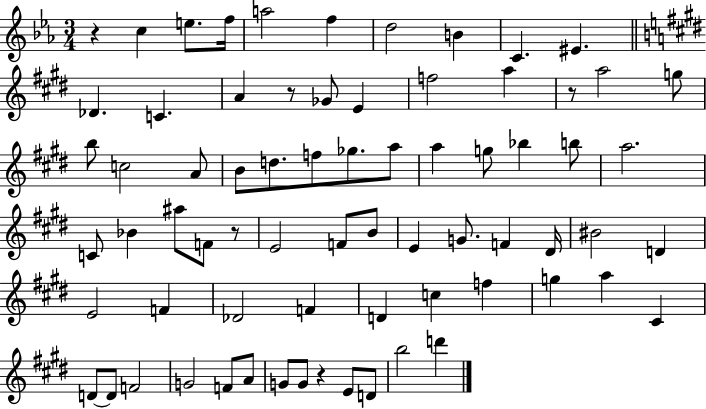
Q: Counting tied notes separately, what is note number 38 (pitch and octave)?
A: B4